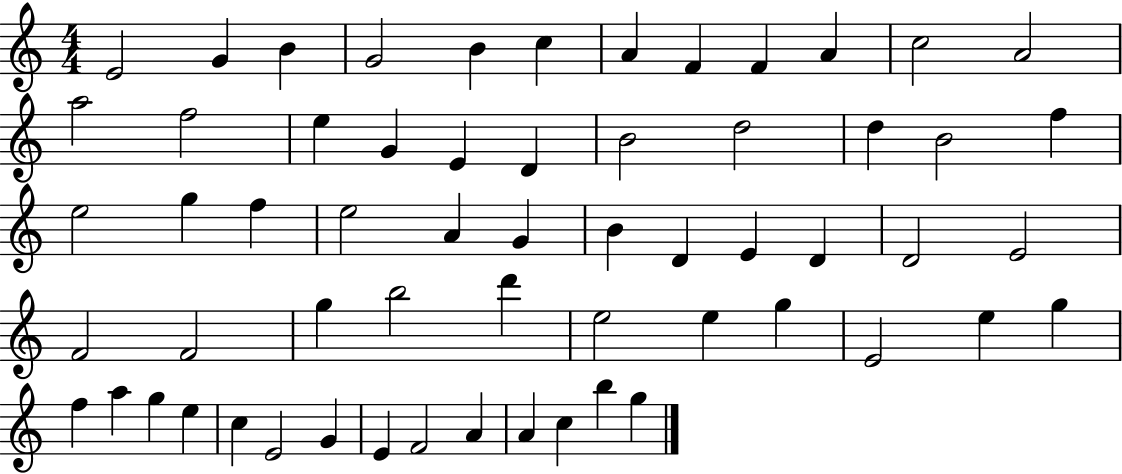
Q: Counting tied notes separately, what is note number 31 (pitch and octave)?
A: D4